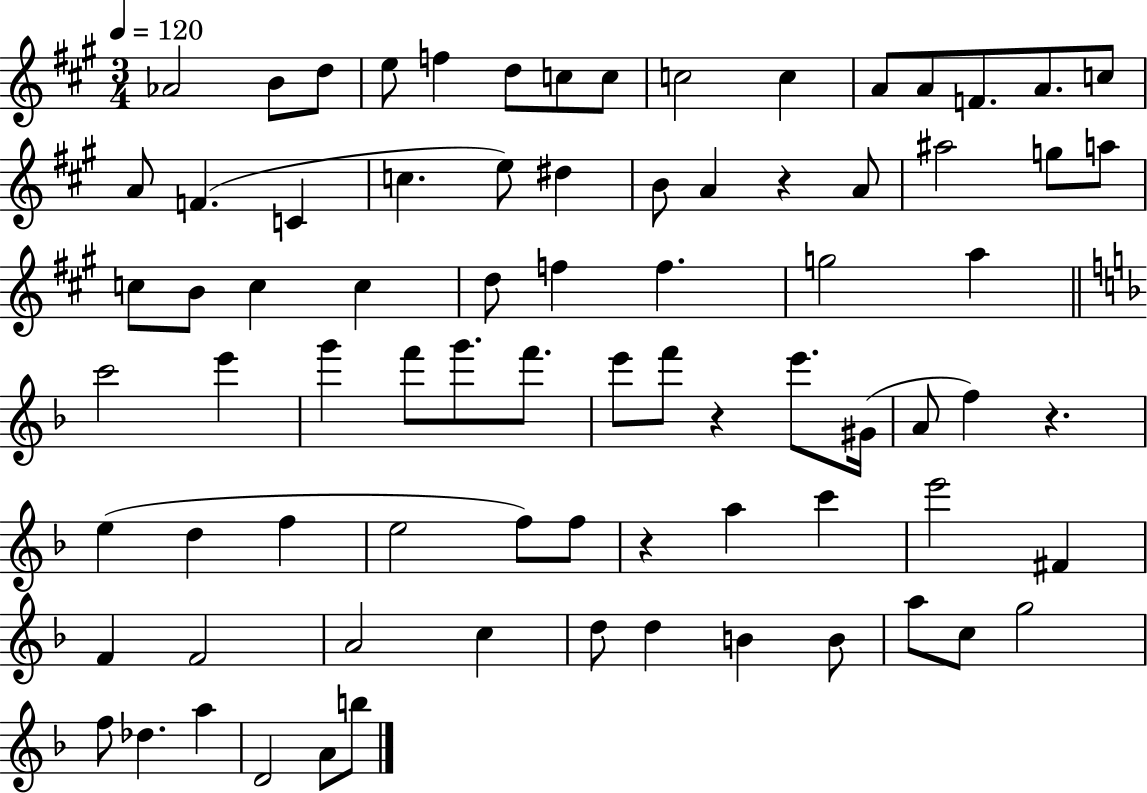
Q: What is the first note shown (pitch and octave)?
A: Ab4